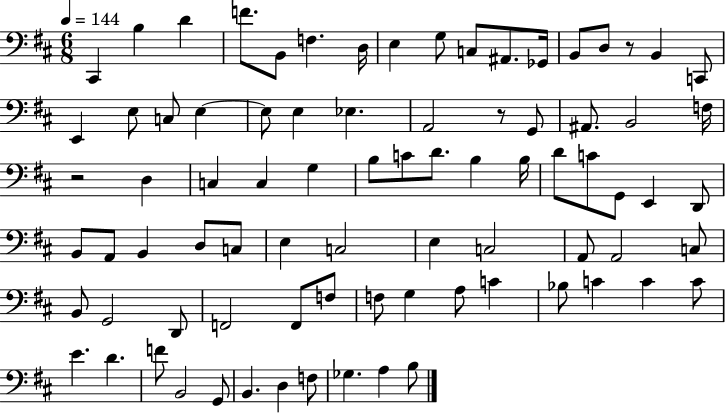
X:1
T:
M:6/8
L:1/8
Q:1/4=144
K:D clef=bass
C,,2 B,2 D2 | =F3/2 B,, =F,3 D,/2 | E,2 G, =C, ^A,,3/2 _G,,/2 | B,, D, z B,,2 =C,, |
E,,2 E, =C, E,2- | E, E,2 _E,3 | A,,4 z G,, | ^A,,3/2 B,,4 =F,/2 |
z4 D,2 | =C,2 =C,2 G,2 | B, =C D3/2 B,2 B,/2 | D =C G,, E,,2 D,, |
B,, A,, B,,2 D, =C, | E,2 =C,4 | E,2 =C,4 | A,, A,,4 =C, |
B,, G,,4 D,, | =F,,4 =F,, =F, | =F, G,2 A, =C2 | _B, =C2 =C2 =C |
E3 D3 | =F B,,4 G,, | B,,3 D,2 =F, | _G,3 A,2 B, |]